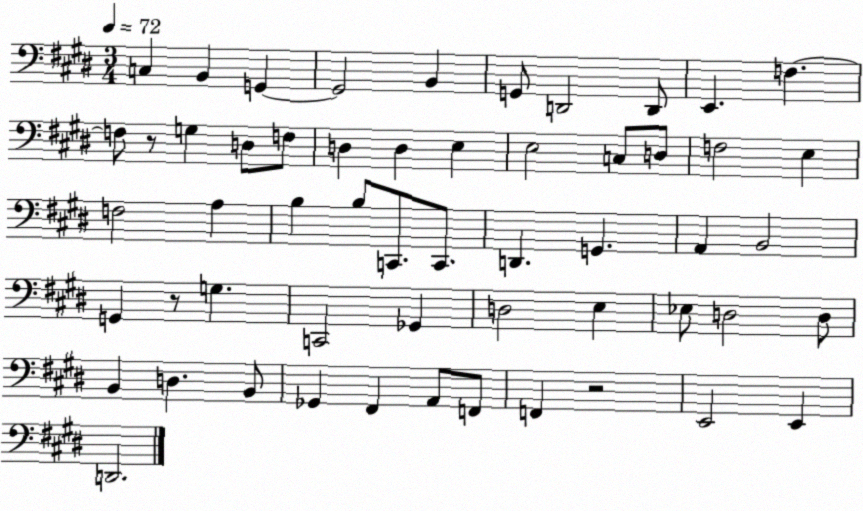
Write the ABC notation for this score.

X:1
T:
M:3/4
L:1/8
Q:1/4=72
K:E clef=bass
=C,2 B,,2 =G,,2- | =G,,4 B,,2 | =G,, =D,,4 =D,, | E,,3 =F,3- |
=F, z =G,2 =D, =F, | =D,2 =D,2 E,2 | E,4 =C, =D, | =F,4 E,2 |
=F,4 A,2 | B,2 B, =C,,3/2 =C,,3/2 | =D,,3 =G,,3 | A,,2 B,,4 |
=G,,2 z =G,3 | =C,,4 _G,,2 | =D,4 E,2 | _E, =D,4 =D, |
B,,2 =D,3 B,, | _G,,2 F,,2 A,, =F,, | =F,,2 z4 | E,,4 E,,2 |
=D,,6 |]